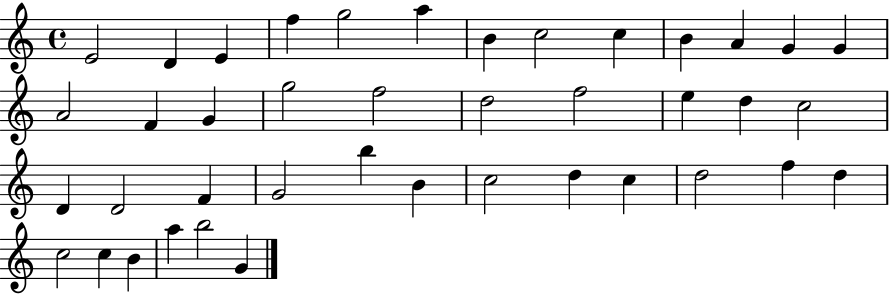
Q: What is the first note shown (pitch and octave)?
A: E4